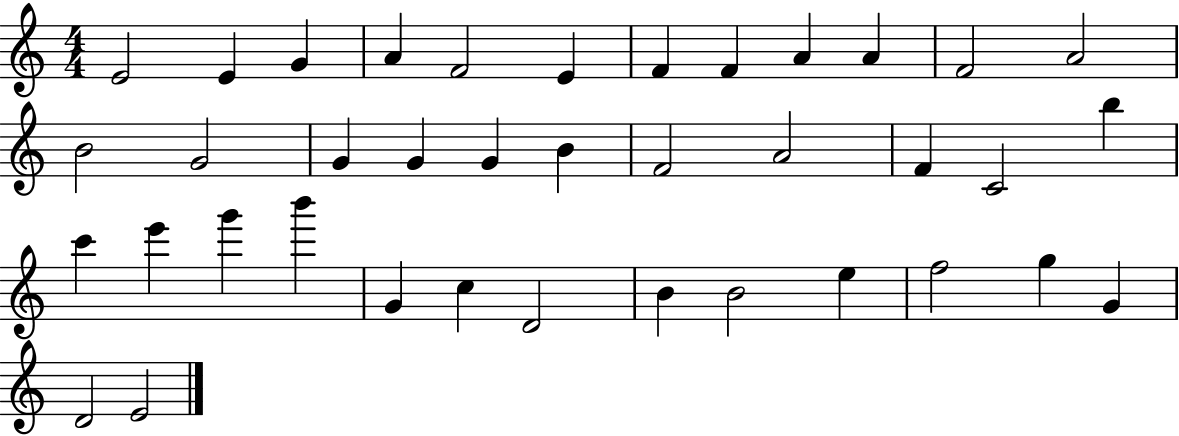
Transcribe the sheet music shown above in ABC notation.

X:1
T:
M:4/4
L:1/8
K:C
E4 E2 G2 | A2 F4 E2 | F2 F2 A2 A2 | F4 A4 |
B4 G4 | G2 G2 G2 B2 | F4 A4 | F2 C4 b2 |
c'2 e'2 g'2 b'2 | G2 c2 D4 | B2 B4 e2 | f4 g2 G2 |
D4 E4 |]